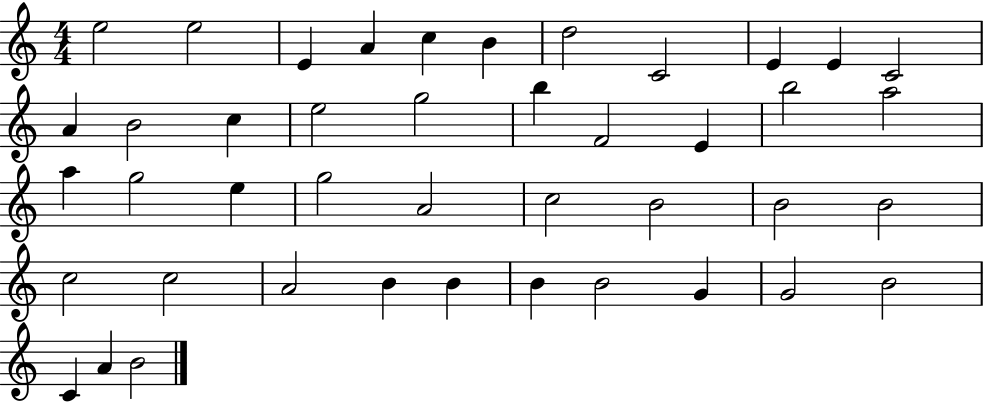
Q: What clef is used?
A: treble